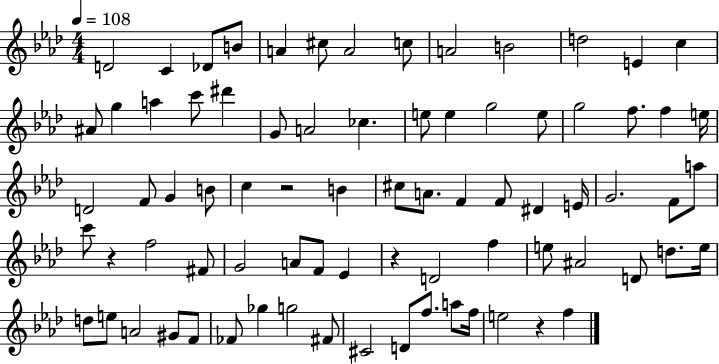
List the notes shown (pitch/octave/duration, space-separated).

D4/h C4/q Db4/e B4/e A4/q C#5/e A4/h C5/e A4/h B4/h D5/h E4/q C5/q A#4/e G5/q A5/q C6/e D#6/q G4/e A4/h Cb5/q. E5/e E5/q G5/h E5/e G5/h F5/e. F5/q E5/s D4/h F4/e G4/q B4/e C5/q R/h B4/q C#5/e A4/e. F4/q F4/e D#4/q E4/s G4/h. F4/e A5/e C6/e R/q F5/h F#4/e G4/h A4/e F4/e Eb4/q R/q D4/h F5/q E5/e A#4/h D4/e D5/e. E5/s D5/e E5/e A4/h G#4/e F4/e Fb4/e Gb5/q G5/h F#4/e C#4/h D4/e F5/e. A5/e F5/s E5/h R/q F5/q